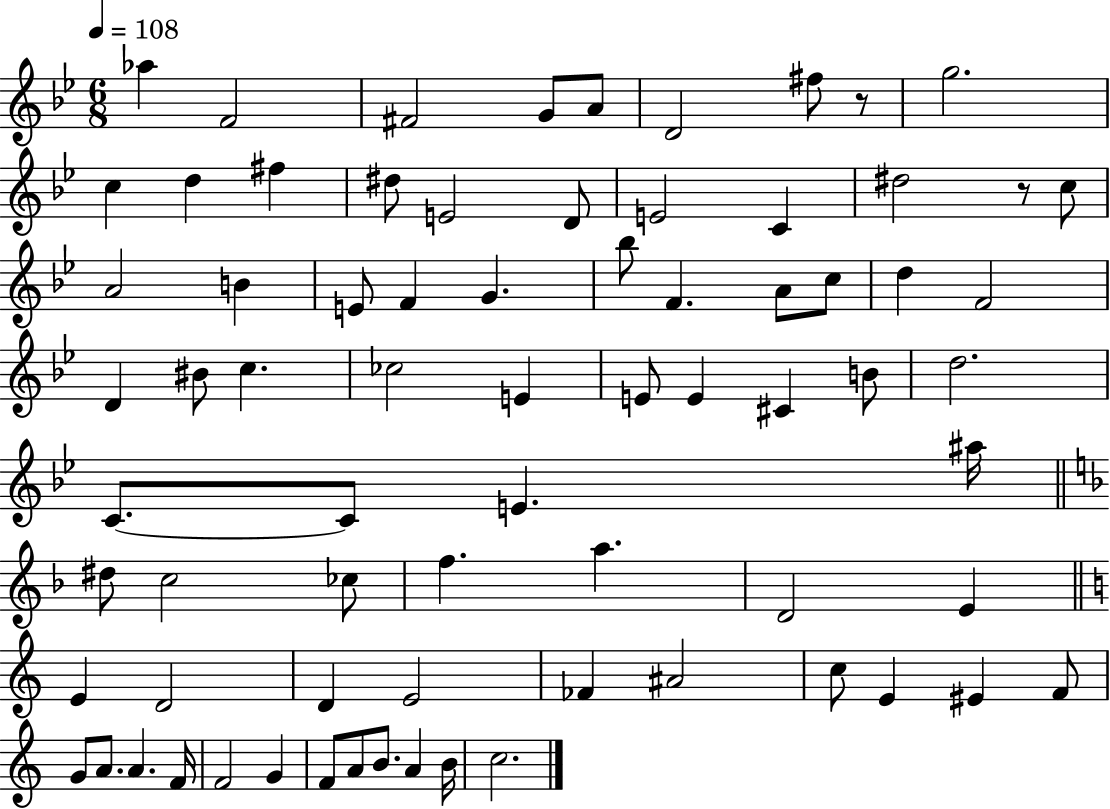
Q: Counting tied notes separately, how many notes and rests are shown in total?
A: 74